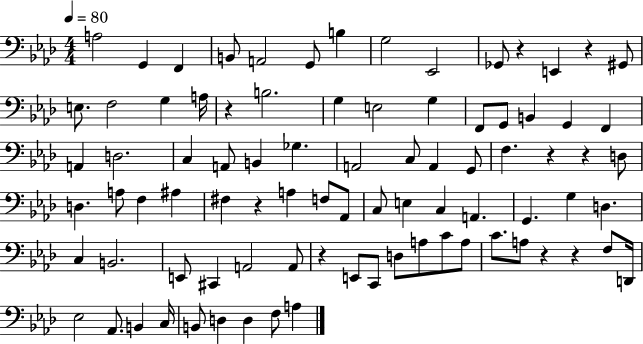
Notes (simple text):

A3/h G2/q F2/q B2/e A2/h G2/e B3/q G3/h Eb2/h Gb2/e R/q E2/q R/q G#2/e E3/e. F3/h G3/q A3/s R/q B3/h. G3/q E3/h G3/q F2/e G2/e B2/q G2/q F2/q A2/q D3/h. C3/q A2/e B2/q Gb3/q. A2/h C3/e A2/q G2/e F3/q. R/q R/q D3/e D3/q. A3/e F3/q A#3/q F#3/q R/q A3/q F3/e Ab2/e C3/e E3/q C3/q A2/q. G2/q. G3/q D3/q. C3/q B2/h. E2/e C#2/q A2/h A2/e R/q E2/e C2/e D3/e A3/e C4/e A3/e C4/e. A3/e R/q R/q F3/e D2/s Eb3/h Ab2/e. B2/q C3/s B2/e D3/q D3/q F3/e A3/q